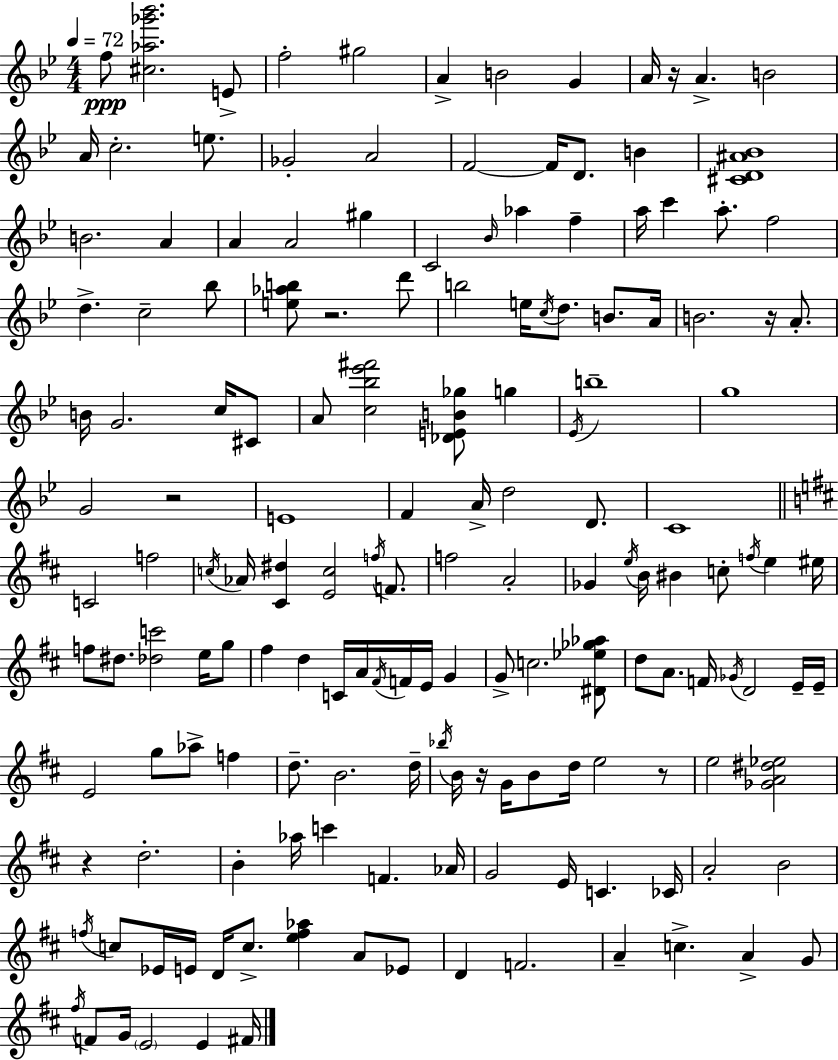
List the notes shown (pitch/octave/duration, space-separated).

F5/e [C#5,Ab5,Gb6,Bb6]/h. E4/e F5/h G#5/h A4/q B4/h G4/q A4/s R/s A4/q. B4/h A4/s C5/h. E5/e. Gb4/h A4/h F4/h F4/s D4/e. B4/q [C#4,D4,A#4,Bb4]/w B4/h. A4/q A4/q A4/h G#5/q C4/h {Bb4/s} Ab5/q F5/q A5/s C6/q A5/e. F5/h D5/q. C5/h Bb5/e [E5,Ab5,B5]/e R/h. D6/e B5/h E5/s {C5/s} D5/e. B4/e. A4/s B4/h. R/s A4/e. B4/s G4/h. C5/s C#4/e A4/e [C5,Bb5,Eb6,F#6]/h [Db4,E4,B4,Gb5]/e G5/q {Eb4/s} B5/w G5/w G4/h R/h E4/w F4/q A4/s D5/h D4/e. C4/w C4/h F5/h {C5/s} Ab4/s [C#4,D#5]/q [E4,C5]/h {F5/s} F4/e. F5/h A4/h Gb4/q {E5/s} B4/s B#4/q C5/e {F5/s} E5/q E#5/s F5/e D#5/e. [Db5,C6]/h E5/s G5/e F#5/q D5/q C4/s A4/s {F#4/s} F4/s E4/s G4/q G4/e C5/h. [D#4,Eb5,Gb5,Ab5]/e D5/e A4/e. F4/s {Gb4/s} D4/h E4/s E4/s E4/h G5/e Ab5/e F5/q D5/e. B4/h. D5/s {Bb5/s} B4/s R/s G4/s B4/e D5/s E5/h R/e E5/h [Gb4,A4,D#5,Eb5]/h R/q D5/h. B4/q Ab5/s C6/q F4/q. Ab4/s G4/h E4/s C4/q. Cb4/s A4/h B4/h {F5/s} C5/e Eb4/s E4/s D4/s C5/e. [E5,F5,Ab5]/q A4/e Eb4/e D4/q F4/h. A4/q C5/q. A4/q G4/e {F#5/s} F4/e G4/s E4/h E4/q F#4/s